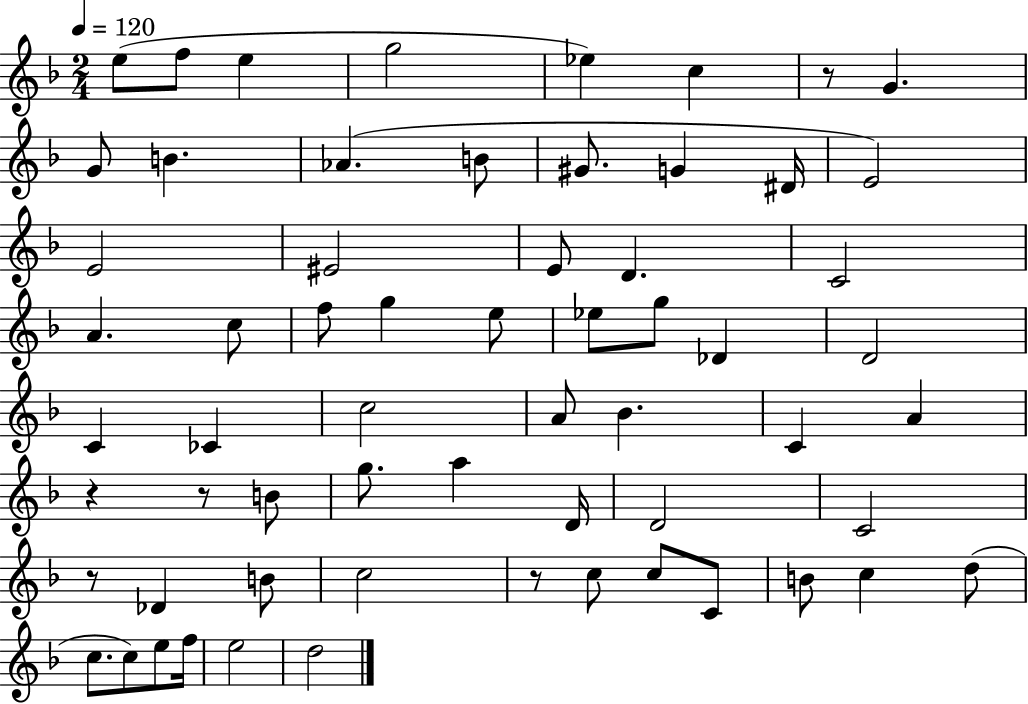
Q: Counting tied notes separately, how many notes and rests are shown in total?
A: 62